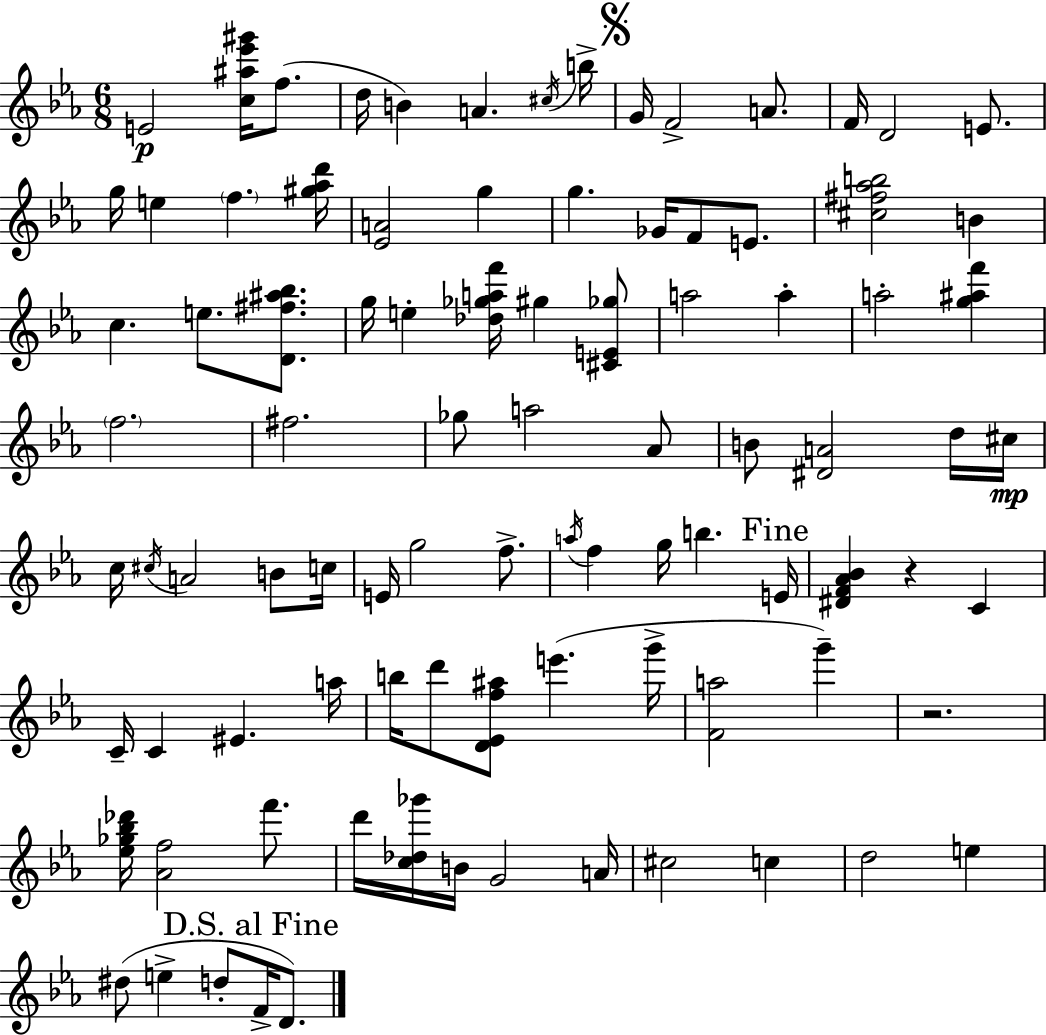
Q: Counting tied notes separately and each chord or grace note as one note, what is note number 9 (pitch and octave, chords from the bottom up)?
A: G4